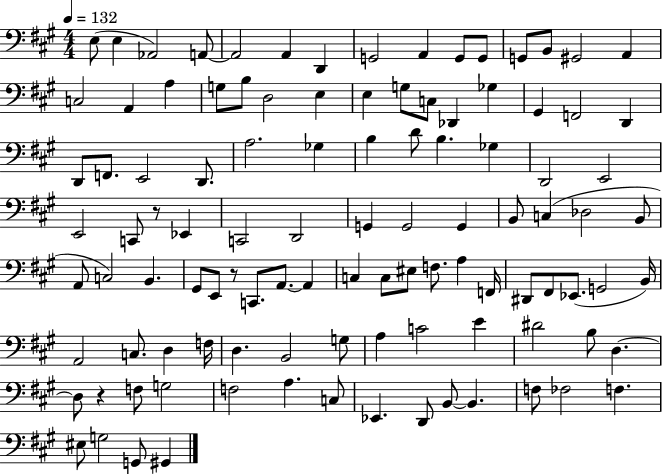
E3/e E3/q Ab2/h A2/e A2/h A2/q D2/q G2/h A2/q G2/e G2/e G2/e B2/e G#2/h A2/q C3/h A2/q A3/q G3/e B3/e D3/h E3/q E3/q G3/e C3/e Db2/q Gb3/q G#2/q F2/h D2/q D2/e F2/e. E2/h D2/e. A3/h. Gb3/q B3/q D4/e B3/q. Gb3/q D2/h E2/h E2/h C2/e R/e Eb2/q C2/h D2/h G2/q G2/h G2/q B2/e C3/q Db3/h B2/e A2/e C3/h B2/q. G#2/e E2/e R/e C2/e. A2/e. A2/q C3/q C3/e E#3/e F3/e. A3/q F2/s D#2/e F#2/e Eb2/e. G2/h B2/s A2/h C3/e. D3/q F3/s D3/q. B2/h G3/e A3/q C4/h E4/q D#4/h B3/e D3/q. D3/e R/q F3/e G3/h F3/h A3/q. C3/e Eb2/q. D2/e B2/e B2/q. F3/e Fb3/h F3/q. E#3/e G3/h G2/e G#2/q